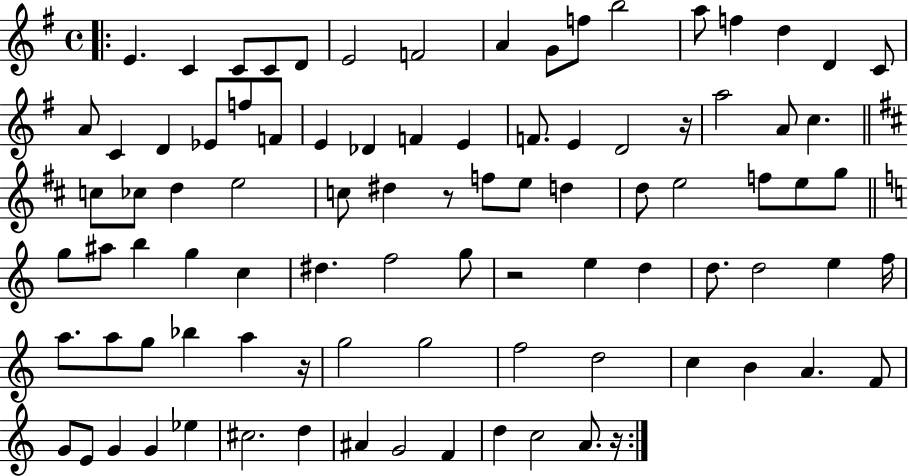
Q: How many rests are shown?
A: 5